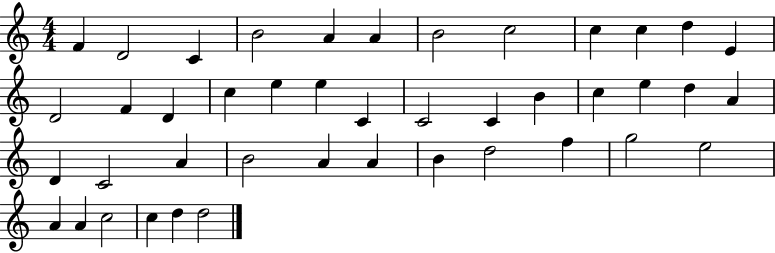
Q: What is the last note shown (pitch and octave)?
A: D5